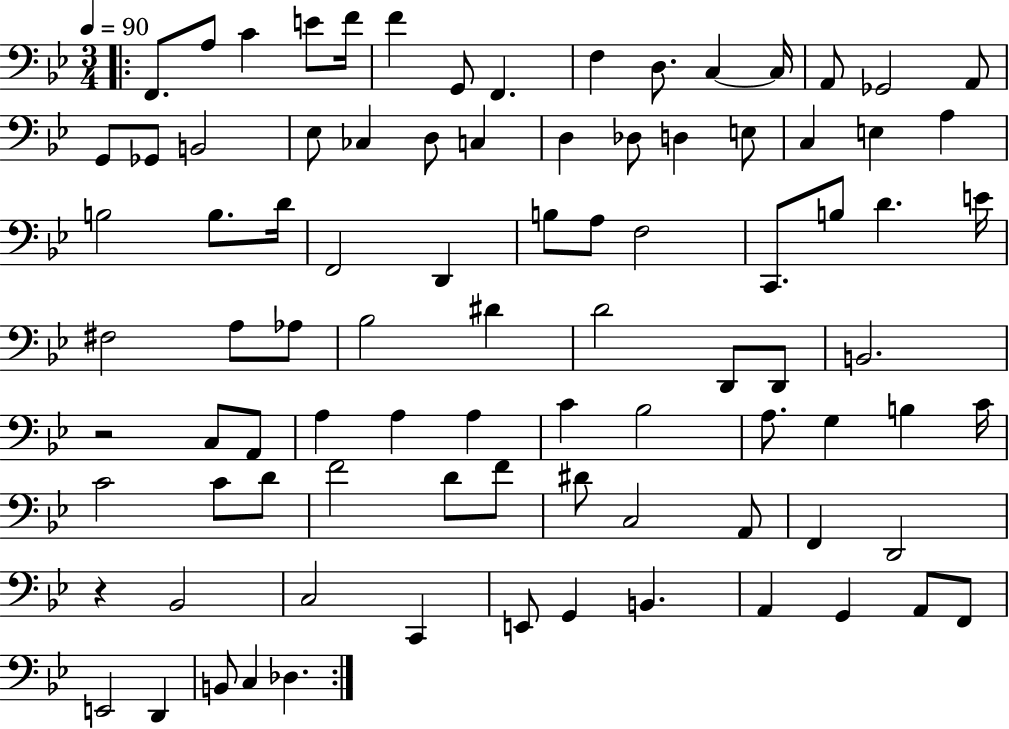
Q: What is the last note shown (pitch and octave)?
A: Db3